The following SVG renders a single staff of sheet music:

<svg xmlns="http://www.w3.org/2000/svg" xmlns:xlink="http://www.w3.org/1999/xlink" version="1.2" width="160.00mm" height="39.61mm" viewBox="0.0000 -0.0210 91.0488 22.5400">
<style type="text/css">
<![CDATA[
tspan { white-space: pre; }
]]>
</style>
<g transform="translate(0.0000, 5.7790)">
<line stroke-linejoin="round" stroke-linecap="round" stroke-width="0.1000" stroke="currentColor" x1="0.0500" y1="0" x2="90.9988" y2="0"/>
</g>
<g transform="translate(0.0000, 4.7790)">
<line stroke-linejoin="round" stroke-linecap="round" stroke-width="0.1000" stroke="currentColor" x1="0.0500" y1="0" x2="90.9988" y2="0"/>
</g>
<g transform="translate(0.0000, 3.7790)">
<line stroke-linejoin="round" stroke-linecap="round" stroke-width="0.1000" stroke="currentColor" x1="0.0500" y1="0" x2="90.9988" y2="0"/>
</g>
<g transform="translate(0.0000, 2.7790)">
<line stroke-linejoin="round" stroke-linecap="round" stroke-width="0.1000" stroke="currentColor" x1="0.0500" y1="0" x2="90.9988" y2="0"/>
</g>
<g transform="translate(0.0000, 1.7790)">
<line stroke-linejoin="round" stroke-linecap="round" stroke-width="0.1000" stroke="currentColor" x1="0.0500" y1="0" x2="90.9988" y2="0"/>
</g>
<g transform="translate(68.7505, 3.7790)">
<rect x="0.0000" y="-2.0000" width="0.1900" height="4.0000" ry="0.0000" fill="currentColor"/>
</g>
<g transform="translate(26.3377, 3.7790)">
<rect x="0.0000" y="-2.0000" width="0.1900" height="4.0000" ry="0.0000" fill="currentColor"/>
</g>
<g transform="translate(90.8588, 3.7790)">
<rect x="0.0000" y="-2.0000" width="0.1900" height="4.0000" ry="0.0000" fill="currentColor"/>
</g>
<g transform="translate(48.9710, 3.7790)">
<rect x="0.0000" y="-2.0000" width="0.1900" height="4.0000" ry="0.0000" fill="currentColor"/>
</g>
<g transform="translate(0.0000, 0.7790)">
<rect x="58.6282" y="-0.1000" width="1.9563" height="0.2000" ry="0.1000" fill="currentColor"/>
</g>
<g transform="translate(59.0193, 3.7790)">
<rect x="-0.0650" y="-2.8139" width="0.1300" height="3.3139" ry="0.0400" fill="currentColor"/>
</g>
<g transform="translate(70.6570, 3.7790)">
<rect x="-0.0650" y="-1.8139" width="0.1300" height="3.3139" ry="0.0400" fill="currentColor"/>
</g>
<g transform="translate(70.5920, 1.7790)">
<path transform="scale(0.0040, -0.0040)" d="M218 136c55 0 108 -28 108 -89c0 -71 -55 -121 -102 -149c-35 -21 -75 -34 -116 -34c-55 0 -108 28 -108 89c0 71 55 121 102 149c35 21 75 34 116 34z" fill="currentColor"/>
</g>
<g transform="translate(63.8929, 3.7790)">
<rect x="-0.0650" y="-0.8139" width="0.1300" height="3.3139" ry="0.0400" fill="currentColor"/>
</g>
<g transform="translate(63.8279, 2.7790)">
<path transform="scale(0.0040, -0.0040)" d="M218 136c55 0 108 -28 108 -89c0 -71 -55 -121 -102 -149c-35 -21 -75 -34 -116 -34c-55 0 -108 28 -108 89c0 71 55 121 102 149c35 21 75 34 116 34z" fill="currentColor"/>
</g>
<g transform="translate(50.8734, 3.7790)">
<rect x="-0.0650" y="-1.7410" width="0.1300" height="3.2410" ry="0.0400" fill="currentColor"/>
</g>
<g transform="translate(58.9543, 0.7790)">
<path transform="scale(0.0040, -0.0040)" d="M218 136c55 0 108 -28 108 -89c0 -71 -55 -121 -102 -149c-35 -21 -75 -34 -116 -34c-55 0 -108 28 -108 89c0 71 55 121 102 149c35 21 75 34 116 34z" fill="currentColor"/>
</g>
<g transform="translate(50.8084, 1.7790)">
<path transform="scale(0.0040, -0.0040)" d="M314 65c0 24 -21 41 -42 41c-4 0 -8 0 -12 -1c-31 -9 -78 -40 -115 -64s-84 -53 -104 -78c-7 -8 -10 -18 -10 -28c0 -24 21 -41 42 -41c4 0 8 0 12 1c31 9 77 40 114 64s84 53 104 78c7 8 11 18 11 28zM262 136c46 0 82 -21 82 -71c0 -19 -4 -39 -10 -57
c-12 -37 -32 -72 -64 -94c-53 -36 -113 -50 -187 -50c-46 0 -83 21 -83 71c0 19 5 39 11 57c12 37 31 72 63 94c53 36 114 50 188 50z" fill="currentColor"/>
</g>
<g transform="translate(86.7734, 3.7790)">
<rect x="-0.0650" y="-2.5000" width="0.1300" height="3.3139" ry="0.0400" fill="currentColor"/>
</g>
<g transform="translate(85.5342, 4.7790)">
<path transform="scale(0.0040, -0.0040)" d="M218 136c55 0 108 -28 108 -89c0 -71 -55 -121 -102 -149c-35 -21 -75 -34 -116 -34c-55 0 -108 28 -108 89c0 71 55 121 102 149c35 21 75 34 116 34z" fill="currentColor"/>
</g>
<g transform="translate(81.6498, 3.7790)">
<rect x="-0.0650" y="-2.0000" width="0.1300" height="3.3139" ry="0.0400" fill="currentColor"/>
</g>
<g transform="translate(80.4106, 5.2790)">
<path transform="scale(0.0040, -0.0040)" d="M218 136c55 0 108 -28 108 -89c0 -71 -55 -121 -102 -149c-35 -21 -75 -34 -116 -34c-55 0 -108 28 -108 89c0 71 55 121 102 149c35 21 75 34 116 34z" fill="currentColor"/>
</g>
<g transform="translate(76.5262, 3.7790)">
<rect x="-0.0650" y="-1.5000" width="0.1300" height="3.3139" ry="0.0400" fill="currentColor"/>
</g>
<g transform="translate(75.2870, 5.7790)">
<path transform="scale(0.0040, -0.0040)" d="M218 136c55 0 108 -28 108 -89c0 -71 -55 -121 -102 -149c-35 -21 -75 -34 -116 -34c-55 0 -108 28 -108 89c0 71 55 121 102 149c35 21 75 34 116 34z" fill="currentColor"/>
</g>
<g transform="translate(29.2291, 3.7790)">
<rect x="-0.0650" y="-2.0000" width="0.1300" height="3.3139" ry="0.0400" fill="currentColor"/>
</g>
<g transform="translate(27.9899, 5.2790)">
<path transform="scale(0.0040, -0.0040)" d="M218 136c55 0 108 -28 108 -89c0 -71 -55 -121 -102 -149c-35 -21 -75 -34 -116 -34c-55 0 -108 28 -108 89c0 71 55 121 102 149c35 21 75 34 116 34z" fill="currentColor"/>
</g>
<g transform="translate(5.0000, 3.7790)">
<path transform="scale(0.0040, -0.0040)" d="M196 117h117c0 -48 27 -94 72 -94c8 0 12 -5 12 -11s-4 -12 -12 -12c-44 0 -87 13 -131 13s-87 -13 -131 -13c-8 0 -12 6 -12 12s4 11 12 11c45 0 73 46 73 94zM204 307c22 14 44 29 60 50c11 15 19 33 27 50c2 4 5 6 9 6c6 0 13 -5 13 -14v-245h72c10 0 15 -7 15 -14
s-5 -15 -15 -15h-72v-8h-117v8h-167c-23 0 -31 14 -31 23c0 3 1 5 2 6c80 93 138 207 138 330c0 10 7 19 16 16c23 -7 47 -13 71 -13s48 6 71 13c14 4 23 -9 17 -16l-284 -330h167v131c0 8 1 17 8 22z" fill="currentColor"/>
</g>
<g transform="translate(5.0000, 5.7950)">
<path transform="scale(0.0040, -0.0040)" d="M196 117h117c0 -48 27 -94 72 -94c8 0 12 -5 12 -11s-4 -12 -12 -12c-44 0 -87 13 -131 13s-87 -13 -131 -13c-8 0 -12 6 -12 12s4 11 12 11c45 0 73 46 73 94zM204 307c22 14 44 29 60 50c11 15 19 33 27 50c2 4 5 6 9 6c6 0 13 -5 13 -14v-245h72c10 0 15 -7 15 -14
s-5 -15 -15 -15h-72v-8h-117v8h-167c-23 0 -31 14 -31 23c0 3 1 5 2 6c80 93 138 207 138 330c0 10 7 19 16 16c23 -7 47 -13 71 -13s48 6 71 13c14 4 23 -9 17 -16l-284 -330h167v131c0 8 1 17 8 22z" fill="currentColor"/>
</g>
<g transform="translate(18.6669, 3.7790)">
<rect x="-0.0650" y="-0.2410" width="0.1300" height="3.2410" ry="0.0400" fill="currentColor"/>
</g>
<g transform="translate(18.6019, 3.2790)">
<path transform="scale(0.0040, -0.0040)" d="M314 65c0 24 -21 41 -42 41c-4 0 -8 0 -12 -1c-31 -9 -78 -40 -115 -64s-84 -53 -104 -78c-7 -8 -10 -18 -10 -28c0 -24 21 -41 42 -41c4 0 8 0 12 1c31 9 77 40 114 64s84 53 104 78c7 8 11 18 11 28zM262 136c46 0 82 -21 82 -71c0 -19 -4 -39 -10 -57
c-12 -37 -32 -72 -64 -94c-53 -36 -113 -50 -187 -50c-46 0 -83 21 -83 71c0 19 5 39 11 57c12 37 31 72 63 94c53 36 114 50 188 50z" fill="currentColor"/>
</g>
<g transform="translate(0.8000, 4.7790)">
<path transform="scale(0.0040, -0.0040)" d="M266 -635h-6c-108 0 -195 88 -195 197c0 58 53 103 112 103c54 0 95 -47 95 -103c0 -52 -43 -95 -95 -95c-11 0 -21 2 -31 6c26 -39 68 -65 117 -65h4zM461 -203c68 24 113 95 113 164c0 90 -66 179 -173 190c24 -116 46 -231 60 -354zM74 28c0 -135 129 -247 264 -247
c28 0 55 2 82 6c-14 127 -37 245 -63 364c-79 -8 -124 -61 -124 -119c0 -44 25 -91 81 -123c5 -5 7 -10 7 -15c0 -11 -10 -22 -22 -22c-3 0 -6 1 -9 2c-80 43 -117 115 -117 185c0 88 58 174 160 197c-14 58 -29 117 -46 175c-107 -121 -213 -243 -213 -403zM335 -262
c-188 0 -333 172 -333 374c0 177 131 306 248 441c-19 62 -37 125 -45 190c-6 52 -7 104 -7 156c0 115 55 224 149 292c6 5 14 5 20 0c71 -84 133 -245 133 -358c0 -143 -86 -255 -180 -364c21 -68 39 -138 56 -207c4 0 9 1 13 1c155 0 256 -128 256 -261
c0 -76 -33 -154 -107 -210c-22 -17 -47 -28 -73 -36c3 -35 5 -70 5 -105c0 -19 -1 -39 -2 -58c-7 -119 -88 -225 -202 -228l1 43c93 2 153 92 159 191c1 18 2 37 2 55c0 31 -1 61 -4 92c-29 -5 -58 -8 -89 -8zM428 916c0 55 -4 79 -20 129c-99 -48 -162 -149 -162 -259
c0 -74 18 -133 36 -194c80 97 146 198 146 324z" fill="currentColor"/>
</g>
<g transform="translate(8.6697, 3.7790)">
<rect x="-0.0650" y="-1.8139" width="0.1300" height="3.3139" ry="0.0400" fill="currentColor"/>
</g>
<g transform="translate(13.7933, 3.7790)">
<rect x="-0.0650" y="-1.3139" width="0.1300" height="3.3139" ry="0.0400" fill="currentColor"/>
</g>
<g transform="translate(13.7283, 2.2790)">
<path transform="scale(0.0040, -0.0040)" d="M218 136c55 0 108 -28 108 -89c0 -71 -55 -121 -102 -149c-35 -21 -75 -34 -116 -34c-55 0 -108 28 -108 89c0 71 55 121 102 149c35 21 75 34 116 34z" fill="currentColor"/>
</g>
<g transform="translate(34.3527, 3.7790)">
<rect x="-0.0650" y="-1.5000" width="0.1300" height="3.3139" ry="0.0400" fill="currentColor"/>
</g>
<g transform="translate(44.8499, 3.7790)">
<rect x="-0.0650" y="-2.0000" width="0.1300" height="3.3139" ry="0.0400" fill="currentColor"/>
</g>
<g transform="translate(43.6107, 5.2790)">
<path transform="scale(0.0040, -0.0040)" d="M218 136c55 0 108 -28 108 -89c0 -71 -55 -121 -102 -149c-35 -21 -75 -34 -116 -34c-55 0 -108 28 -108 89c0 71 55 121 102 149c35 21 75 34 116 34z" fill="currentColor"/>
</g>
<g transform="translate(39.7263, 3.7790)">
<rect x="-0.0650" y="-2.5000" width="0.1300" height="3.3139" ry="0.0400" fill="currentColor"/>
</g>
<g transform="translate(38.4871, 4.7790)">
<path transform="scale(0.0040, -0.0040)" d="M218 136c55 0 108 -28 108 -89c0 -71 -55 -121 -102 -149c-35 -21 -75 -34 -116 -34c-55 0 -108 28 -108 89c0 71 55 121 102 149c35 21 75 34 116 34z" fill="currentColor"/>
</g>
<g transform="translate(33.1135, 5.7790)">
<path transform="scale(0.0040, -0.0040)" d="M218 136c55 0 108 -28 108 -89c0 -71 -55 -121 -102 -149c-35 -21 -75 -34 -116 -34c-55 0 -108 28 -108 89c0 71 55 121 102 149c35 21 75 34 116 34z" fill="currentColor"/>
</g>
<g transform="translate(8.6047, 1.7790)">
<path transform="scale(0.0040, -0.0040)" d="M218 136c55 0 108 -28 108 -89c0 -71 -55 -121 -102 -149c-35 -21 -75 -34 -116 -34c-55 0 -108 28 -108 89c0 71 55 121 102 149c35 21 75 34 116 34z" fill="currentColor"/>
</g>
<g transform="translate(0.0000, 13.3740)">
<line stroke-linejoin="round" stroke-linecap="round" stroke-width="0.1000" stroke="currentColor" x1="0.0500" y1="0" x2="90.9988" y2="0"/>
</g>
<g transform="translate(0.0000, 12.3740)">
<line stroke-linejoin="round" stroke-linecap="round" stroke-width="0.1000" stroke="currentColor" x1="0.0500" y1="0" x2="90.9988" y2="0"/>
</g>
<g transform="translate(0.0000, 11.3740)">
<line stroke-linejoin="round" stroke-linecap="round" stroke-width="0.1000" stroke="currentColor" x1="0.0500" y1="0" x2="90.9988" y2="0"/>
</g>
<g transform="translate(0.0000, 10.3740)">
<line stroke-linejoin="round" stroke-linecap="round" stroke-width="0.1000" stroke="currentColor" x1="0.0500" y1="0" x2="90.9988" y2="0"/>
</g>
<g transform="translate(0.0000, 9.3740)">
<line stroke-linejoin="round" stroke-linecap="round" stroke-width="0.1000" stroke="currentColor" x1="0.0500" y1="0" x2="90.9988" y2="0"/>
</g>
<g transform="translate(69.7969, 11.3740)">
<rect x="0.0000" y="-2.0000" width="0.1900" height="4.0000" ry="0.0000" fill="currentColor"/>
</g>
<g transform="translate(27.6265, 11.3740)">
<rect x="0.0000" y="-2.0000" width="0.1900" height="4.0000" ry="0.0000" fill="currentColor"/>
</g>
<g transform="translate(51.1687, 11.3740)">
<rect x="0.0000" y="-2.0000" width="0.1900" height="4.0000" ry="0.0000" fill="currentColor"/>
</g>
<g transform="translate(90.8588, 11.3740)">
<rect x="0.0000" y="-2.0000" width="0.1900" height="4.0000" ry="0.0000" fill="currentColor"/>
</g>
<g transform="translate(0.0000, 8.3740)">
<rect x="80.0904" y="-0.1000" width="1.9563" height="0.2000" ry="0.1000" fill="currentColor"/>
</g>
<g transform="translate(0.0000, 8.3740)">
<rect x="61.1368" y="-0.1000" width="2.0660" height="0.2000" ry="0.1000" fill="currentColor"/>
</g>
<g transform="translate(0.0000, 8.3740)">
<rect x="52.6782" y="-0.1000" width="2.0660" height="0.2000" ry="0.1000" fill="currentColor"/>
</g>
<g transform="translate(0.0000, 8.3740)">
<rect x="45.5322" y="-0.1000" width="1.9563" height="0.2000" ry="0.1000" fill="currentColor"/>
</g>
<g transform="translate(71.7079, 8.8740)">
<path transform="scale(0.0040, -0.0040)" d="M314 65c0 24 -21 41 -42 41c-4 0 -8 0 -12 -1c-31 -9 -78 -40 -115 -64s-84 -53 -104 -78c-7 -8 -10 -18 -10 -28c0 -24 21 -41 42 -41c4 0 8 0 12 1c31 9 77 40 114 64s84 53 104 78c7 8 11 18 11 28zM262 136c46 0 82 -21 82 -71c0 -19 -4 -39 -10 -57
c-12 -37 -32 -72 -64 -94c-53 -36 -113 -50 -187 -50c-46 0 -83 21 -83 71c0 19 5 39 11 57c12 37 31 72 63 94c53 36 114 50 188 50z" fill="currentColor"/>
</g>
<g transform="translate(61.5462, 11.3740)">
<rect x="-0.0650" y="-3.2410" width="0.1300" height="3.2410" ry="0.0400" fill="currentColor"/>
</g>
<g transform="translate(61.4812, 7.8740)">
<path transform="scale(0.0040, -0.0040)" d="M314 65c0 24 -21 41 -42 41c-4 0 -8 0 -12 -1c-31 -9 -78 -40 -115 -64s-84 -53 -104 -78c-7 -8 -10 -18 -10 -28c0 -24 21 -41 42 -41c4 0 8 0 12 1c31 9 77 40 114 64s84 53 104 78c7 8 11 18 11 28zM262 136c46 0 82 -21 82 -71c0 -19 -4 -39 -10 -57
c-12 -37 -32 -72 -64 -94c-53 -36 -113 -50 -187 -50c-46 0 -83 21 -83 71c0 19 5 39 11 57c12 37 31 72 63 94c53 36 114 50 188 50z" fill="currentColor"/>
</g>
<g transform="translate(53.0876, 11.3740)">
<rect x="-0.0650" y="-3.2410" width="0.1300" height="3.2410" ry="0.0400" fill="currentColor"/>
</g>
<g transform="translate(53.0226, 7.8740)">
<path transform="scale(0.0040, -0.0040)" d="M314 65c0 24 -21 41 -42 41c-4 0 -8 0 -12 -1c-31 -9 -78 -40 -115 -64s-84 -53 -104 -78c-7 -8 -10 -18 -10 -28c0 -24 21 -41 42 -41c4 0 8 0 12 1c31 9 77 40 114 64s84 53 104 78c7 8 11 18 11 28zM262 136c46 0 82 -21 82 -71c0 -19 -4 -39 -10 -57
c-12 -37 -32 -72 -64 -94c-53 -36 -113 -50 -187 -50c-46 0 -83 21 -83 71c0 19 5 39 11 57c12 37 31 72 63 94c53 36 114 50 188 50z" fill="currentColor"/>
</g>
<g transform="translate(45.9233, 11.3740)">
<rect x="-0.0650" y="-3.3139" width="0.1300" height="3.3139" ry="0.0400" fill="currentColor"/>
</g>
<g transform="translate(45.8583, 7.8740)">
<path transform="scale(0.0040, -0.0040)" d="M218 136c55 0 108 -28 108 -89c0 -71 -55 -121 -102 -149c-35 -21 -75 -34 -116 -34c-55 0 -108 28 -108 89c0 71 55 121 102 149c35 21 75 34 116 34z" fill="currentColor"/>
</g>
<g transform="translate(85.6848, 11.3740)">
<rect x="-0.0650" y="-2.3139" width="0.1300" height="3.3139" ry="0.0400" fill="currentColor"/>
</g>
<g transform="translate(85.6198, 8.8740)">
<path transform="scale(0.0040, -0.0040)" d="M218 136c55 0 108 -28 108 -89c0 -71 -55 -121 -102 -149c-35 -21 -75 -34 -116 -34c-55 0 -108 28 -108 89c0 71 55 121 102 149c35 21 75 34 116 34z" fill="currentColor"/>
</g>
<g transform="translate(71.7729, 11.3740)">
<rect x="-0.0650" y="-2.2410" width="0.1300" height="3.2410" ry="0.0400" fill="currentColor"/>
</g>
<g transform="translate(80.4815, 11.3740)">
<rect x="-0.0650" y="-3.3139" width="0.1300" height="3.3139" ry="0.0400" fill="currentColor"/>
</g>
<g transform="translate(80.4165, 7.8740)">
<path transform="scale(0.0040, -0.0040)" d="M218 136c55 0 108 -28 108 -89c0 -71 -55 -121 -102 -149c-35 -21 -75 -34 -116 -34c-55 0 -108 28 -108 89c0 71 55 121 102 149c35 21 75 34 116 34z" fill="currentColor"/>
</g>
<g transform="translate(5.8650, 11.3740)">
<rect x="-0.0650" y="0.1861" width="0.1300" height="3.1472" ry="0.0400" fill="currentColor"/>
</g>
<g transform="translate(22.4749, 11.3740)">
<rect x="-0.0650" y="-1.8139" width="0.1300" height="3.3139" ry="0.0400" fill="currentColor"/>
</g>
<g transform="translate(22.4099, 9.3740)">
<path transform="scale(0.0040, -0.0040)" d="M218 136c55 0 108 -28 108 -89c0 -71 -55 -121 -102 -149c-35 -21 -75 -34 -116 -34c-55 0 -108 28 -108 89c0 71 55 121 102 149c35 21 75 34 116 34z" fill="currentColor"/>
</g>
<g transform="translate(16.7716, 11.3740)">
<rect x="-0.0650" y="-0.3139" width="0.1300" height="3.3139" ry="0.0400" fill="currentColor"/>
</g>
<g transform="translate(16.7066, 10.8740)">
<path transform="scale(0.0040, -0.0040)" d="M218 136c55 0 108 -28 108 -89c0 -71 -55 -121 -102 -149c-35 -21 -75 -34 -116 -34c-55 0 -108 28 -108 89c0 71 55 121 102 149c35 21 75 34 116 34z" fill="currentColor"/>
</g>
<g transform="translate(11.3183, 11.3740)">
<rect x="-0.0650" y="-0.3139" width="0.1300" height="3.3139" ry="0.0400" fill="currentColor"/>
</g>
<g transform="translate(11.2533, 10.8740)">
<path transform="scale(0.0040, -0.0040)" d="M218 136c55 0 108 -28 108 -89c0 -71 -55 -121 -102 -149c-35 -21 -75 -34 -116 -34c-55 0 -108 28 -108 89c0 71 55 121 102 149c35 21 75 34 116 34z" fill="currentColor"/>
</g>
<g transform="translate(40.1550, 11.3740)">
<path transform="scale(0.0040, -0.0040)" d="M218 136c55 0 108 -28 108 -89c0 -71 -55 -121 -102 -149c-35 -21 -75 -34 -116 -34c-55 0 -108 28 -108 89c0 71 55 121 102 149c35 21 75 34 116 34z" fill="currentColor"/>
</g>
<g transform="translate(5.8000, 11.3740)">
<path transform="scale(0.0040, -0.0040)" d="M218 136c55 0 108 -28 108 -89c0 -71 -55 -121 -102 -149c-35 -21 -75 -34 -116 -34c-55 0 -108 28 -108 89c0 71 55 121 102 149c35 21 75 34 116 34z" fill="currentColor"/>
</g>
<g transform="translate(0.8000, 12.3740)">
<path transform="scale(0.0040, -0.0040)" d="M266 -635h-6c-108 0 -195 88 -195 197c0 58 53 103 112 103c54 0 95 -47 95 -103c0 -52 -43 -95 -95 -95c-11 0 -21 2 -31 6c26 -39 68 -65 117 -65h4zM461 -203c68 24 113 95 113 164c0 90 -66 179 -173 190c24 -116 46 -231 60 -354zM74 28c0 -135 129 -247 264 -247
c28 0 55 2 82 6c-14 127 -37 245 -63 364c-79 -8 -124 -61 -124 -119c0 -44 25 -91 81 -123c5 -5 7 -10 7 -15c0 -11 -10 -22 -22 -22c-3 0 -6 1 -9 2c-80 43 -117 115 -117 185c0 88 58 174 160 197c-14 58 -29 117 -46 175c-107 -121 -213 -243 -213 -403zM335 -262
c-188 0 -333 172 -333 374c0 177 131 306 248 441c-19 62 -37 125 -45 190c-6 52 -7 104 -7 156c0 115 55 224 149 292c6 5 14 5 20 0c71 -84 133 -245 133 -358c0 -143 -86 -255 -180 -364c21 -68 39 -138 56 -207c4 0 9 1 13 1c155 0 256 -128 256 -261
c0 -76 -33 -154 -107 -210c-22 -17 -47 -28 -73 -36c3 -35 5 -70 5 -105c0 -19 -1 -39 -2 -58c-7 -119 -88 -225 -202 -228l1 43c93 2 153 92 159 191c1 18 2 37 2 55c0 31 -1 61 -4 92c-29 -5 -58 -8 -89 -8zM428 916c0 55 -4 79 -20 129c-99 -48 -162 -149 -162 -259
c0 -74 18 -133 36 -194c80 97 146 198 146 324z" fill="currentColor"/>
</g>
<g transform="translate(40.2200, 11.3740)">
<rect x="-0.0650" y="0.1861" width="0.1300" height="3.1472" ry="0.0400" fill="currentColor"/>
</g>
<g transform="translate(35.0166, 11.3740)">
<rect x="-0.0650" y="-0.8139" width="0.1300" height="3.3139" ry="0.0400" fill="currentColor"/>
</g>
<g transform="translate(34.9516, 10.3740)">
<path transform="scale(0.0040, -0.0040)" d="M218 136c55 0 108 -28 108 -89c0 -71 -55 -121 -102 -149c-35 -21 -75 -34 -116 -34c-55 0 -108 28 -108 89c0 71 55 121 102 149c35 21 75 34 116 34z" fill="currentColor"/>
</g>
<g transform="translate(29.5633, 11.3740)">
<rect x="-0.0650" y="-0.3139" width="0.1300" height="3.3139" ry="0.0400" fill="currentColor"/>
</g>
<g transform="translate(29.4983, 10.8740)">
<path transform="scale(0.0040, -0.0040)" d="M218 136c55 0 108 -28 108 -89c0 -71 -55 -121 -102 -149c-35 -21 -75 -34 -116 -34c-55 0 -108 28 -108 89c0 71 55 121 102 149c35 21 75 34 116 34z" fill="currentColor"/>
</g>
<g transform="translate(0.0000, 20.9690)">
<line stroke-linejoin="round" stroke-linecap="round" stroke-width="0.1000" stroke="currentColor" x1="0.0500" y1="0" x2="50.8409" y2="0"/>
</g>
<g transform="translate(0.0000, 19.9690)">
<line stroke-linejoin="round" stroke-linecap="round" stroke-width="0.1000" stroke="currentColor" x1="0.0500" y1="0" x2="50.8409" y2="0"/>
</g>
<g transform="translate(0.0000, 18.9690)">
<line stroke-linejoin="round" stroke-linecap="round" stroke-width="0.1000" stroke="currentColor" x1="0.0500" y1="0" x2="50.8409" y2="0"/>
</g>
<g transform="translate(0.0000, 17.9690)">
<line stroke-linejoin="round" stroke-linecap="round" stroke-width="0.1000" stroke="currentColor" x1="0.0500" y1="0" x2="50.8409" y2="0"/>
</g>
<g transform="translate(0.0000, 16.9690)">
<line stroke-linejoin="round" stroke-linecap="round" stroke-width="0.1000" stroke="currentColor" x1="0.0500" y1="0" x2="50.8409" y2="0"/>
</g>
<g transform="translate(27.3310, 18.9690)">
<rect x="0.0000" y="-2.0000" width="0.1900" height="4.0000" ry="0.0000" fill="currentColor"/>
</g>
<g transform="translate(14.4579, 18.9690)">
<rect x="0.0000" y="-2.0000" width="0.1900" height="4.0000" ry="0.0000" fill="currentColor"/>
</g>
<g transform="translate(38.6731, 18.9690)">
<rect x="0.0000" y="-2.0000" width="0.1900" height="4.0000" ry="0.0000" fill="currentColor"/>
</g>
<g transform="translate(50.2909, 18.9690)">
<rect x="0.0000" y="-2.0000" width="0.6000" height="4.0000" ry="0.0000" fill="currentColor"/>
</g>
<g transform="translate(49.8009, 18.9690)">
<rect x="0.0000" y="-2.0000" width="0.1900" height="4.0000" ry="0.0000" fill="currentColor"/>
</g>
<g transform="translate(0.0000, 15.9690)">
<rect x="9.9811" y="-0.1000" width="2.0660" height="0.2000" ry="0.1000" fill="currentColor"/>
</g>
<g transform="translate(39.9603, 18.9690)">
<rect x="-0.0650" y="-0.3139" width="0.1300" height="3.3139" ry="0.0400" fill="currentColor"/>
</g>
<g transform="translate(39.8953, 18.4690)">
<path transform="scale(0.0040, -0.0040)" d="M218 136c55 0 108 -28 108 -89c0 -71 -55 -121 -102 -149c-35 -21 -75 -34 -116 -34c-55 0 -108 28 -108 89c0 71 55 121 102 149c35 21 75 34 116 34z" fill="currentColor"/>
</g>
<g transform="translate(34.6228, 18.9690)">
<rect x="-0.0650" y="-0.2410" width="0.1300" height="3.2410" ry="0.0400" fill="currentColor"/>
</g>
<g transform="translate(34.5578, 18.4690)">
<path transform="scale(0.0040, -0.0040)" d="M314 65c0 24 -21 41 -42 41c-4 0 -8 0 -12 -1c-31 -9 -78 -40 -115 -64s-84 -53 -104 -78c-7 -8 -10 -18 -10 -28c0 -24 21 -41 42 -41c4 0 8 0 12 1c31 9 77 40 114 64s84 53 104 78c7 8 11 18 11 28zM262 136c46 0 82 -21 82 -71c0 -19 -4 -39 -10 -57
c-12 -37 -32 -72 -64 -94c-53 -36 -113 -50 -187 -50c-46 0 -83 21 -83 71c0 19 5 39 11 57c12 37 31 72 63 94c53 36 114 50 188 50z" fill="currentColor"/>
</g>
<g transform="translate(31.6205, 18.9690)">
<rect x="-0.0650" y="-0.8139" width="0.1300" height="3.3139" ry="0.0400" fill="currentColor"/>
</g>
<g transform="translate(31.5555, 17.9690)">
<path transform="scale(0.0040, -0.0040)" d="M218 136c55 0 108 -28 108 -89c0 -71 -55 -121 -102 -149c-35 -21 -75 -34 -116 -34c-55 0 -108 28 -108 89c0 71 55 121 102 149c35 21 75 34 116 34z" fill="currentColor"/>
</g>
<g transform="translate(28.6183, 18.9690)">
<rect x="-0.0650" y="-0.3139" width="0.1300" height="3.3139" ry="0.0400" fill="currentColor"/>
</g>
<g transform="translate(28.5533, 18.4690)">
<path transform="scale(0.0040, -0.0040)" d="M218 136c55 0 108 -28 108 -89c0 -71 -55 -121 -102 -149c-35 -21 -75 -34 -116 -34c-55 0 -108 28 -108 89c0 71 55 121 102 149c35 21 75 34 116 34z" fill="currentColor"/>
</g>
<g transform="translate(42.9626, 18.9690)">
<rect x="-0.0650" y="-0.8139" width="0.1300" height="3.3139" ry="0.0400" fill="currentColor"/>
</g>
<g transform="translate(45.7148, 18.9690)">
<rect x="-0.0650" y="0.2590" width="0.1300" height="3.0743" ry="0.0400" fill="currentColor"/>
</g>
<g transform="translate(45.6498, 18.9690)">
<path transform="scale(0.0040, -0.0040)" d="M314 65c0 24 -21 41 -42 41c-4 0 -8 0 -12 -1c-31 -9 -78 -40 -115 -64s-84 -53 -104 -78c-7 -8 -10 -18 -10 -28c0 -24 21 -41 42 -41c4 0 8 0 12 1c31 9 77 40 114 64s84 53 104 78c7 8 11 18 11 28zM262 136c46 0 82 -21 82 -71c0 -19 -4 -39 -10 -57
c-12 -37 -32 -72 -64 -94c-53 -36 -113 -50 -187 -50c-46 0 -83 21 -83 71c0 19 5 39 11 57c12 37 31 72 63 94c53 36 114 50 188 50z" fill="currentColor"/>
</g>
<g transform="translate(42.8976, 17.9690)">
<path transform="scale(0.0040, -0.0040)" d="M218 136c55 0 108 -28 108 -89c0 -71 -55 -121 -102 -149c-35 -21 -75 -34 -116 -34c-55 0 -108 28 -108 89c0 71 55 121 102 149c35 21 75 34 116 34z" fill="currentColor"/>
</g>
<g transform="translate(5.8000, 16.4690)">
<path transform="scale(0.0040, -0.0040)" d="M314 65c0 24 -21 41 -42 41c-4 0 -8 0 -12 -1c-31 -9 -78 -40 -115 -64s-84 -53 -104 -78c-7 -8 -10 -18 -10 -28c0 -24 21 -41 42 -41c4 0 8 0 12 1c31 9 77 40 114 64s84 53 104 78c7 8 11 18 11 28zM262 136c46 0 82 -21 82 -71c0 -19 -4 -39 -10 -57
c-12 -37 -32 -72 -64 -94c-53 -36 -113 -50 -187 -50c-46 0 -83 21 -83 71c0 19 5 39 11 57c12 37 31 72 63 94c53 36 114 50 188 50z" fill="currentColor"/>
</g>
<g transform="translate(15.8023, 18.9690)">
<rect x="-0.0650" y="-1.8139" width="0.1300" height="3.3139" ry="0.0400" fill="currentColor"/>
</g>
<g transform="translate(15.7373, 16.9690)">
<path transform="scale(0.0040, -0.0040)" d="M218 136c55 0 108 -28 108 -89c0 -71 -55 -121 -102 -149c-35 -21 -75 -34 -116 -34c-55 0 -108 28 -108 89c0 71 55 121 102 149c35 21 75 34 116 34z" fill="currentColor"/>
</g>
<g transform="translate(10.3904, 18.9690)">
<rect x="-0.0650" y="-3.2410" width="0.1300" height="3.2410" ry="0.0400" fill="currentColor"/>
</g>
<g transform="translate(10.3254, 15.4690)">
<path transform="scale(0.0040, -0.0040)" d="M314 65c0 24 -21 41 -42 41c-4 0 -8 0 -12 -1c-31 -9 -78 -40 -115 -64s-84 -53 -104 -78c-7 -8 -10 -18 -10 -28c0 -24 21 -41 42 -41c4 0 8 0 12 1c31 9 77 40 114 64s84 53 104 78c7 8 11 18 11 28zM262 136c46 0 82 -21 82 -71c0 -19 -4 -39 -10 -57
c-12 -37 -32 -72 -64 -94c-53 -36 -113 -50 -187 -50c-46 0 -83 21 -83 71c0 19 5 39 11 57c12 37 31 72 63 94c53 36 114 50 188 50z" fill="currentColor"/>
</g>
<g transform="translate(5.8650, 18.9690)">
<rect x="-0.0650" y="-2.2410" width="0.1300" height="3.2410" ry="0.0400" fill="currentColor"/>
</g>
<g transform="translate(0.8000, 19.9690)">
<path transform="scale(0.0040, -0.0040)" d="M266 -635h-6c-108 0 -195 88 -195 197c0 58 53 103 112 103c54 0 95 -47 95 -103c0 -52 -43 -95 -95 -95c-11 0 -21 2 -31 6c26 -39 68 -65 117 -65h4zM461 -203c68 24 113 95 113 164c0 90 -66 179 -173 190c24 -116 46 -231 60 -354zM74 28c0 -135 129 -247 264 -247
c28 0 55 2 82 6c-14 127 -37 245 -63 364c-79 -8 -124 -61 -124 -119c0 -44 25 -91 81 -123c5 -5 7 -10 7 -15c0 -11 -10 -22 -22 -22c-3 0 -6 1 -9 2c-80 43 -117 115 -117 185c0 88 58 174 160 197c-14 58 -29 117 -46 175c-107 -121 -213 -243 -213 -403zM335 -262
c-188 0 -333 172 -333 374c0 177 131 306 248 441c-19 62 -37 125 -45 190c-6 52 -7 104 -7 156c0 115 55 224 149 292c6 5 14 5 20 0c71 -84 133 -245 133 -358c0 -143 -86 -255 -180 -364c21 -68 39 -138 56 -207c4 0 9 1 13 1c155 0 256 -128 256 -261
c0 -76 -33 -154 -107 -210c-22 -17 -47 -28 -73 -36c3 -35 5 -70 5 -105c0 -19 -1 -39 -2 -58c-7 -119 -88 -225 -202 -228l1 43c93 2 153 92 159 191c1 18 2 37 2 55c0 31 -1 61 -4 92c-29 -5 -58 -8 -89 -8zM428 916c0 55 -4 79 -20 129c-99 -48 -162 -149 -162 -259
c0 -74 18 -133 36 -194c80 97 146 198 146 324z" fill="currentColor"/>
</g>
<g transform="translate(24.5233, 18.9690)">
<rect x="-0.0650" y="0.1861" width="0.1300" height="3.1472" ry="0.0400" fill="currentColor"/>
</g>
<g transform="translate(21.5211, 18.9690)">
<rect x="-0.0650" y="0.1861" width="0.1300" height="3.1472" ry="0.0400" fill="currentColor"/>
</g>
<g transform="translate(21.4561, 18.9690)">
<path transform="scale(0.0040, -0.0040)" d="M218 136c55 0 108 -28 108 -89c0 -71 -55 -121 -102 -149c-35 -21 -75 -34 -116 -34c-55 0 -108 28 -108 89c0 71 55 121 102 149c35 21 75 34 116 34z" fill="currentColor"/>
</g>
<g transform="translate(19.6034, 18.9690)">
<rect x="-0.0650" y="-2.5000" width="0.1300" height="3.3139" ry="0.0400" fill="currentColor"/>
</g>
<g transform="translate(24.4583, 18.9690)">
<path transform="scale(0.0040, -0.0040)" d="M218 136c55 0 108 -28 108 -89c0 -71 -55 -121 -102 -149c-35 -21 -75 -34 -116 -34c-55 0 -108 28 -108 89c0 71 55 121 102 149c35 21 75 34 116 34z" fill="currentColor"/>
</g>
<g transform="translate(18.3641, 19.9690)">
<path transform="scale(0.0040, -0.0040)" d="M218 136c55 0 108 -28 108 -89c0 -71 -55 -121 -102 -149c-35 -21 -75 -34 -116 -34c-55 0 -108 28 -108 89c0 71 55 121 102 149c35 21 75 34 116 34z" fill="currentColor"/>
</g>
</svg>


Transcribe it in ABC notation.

X:1
T:
M:4/4
L:1/8
K:C
f2 e2 c4 | F2 E2 G2 F2 | f4 a2 d2 | f2 E2 F2 G2 |
B2 c2 c2 f2 | c2 d2 B2 b2 | b4 b4 | g4 b2 g2 |
g4 b4 | f2 G2 B2 B2 | c2 d2 c4 | c2 d2 B4 |]